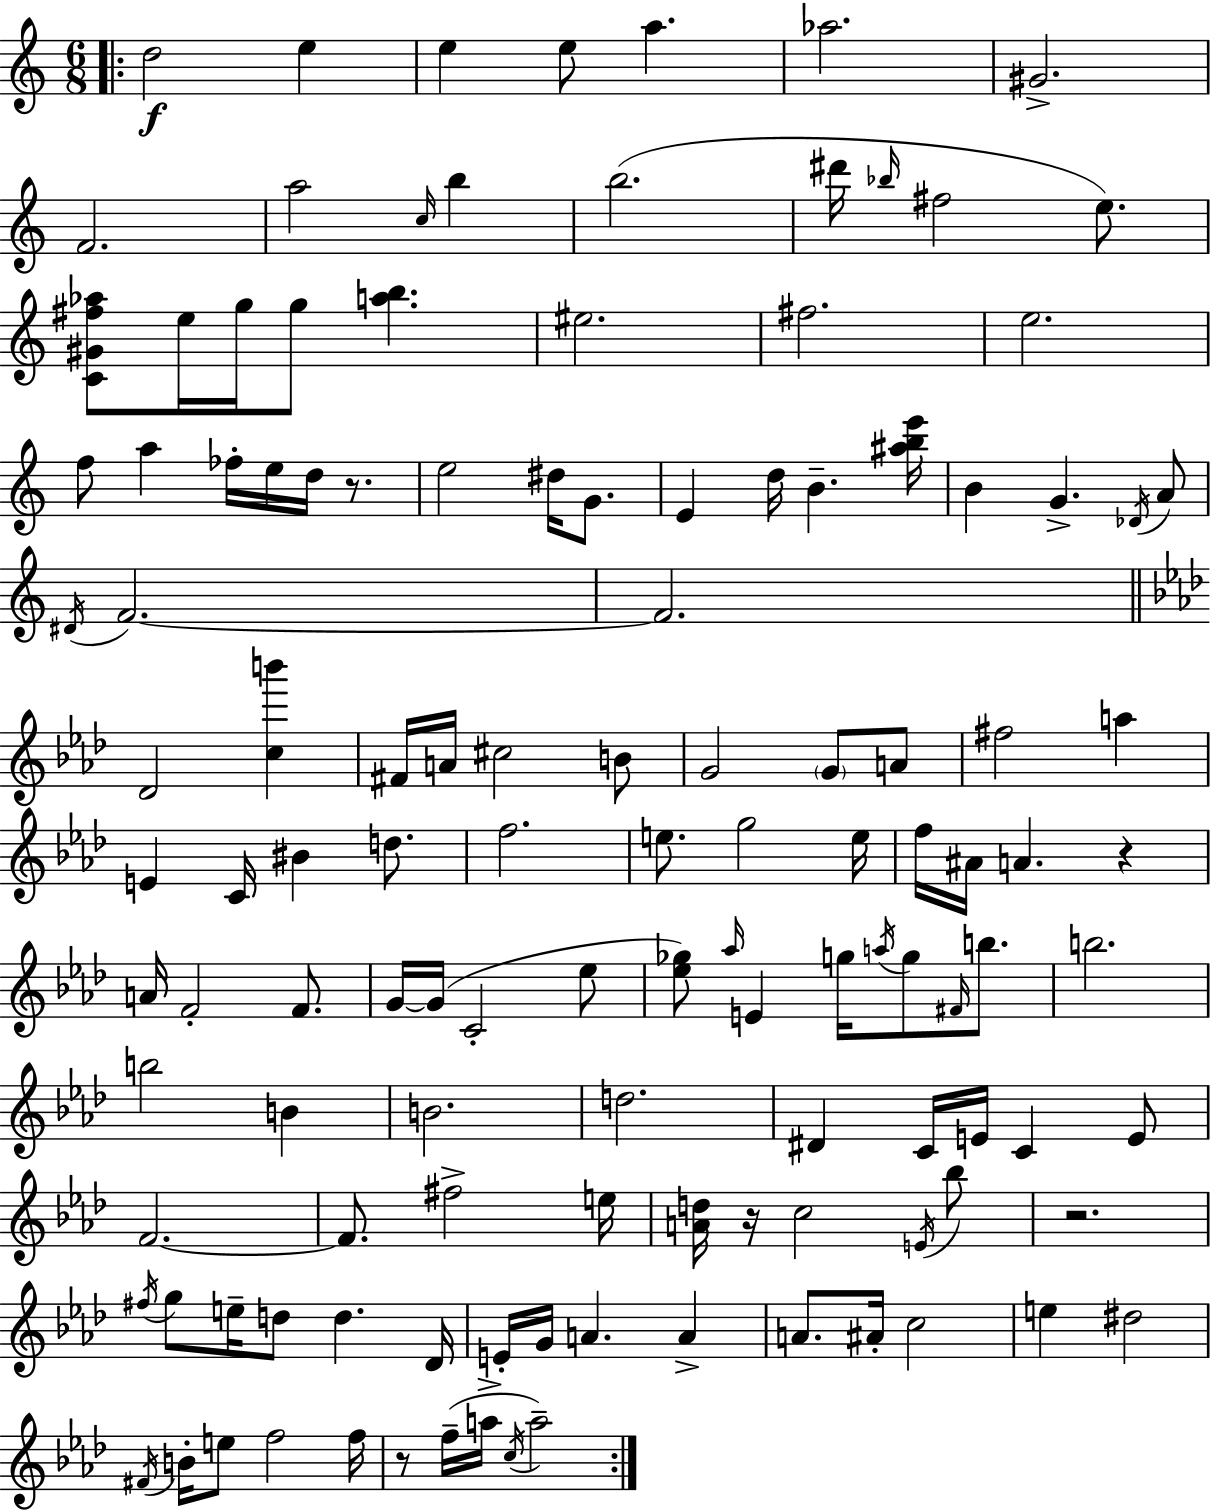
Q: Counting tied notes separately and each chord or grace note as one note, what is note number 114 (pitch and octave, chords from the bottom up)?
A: F#4